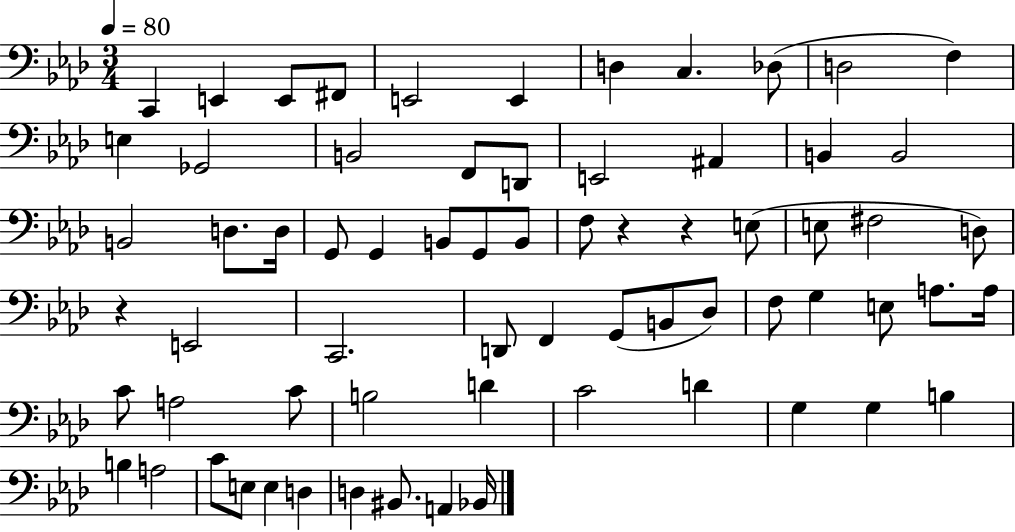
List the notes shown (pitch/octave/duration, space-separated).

C2/q E2/q E2/e F#2/e E2/h E2/q D3/q C3/q. Db3/e D3/h F3/q E3/q Gb2/h B2/h F2/e D2/e E2/h A#2/q B2/q B2/h B2/h D3/e. D3/s G2/e G2/q B2/e G2/e B2/e F3/e R/q R/q E3/e E3/e F#3/h D3/e R/q E2/h C2/h. D2/e F2/q G2/e B2/e Db3/e F3/e G3/q E3/e A3/e. A3/s C4/e A3/h C4/e B3/h D4/q C4/h D4/q G3/q G3/q B3/q B3/q A3/h C4/e E3/e E3/q D3/q D3/q B#2/e. A2/q Bb2/s